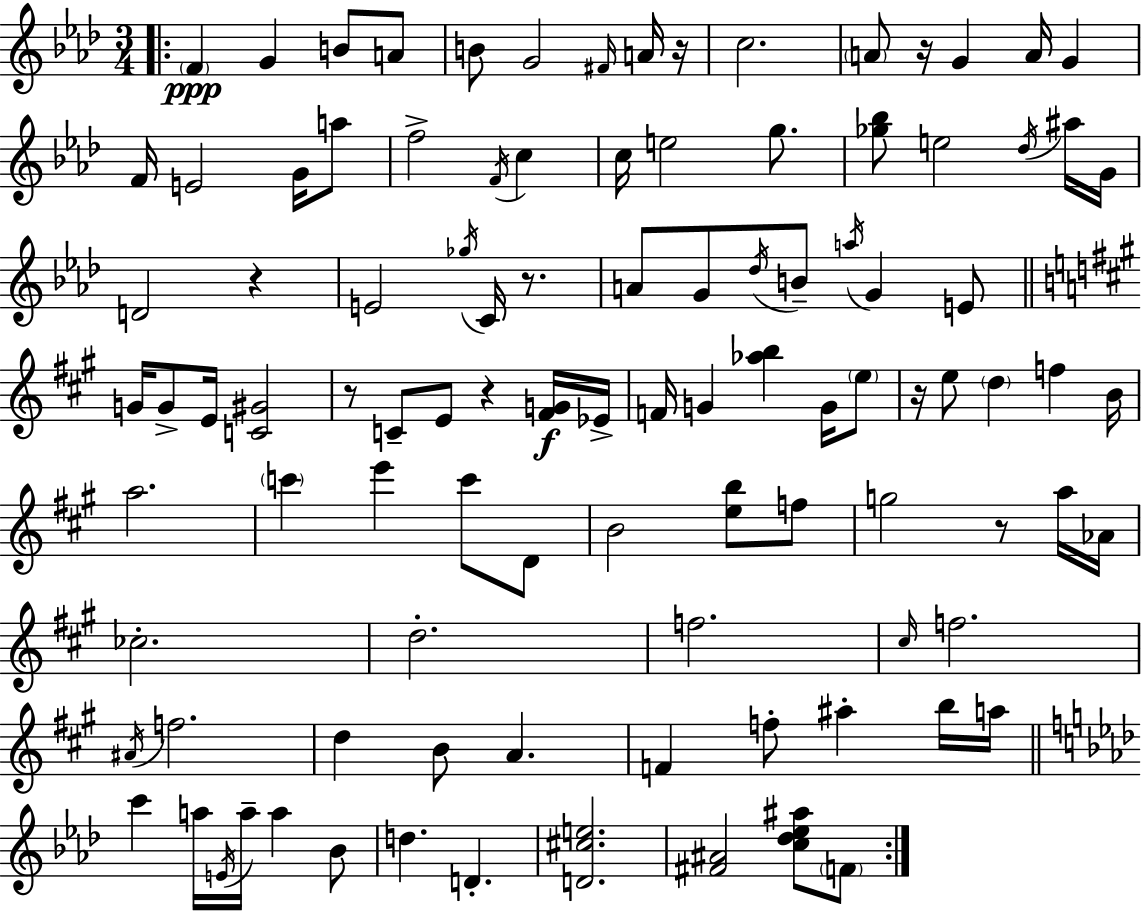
F4/q G4/q B4/e A4/e B4/e G4/h {F#4/s} A4/s R/s C5/h. A4/e R/s G4/q A4/s G4/q F4/s E4/h G4/s A5/e F5/h {F4/s} C5/q C5/s E5/h G5/e. [Gb5,Bb5]/e E5/h {Db5/s} A#5/s G4/s D4/h R/q E4/h {Gb5/s} C4/s R/e. A4/e G4/e {Db5/s} B4/e {A5/s} G4/q E4/e G4/s G4/e E4/s [C4,G#4]/h R/e C4/e E4/e R/q [F#4,G4]/s Eb4/s F4/s G4/q [Ab5,B5]/q G4/s E5/e R/s E5/e D5/q F5/q B4/s A5/h. C6/q E6/q C6/e D4/e B4/h [E5,B5]/e F5/e G5/h R/e A5/s Ab4/s Cb5/h. D5/h. F5/h. {C#5/s} F5/h. {A#4/s} F5/h. D5/q B4/e A4/q. F4/q F5/e A#5/q B5/s A5/s C6/q A5/s {E4/s} A5/s A5/q Bb4/e D5/q. D4/q. [D4,C#5,E5]/h. [F#4,A#4]/h [C5,Db5,Eb5,A#5]/e F4/e